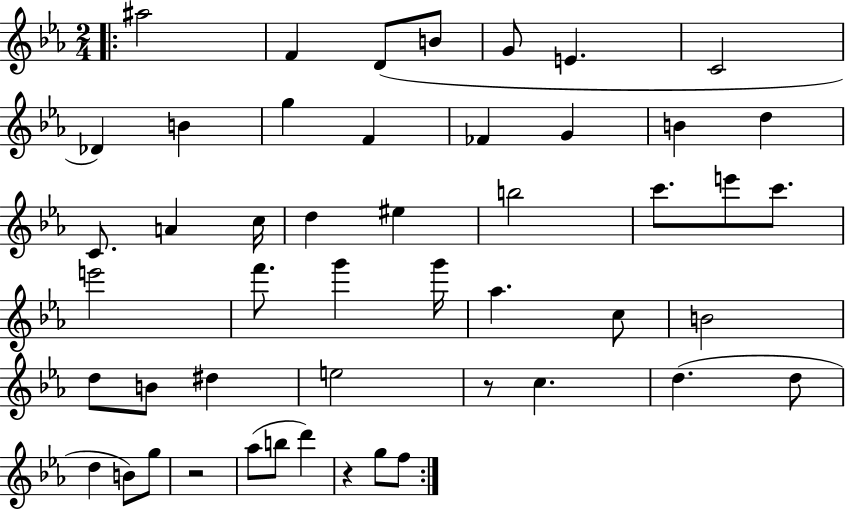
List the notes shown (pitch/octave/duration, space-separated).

A#5/h F4/q D4/e B4/e G4/e E4/q. C4/h Db4/q B4/q G5/q F4/q Fb4/q G4/q B4/q D5/q C4/e. A4/q C5/s D5/q E#5/q B5/h C6/e. E6/e C6/e. E6/h F6/e. G6/q G6/s Ab5/q. C5/e B4/h D5/e B4/e D#5/q E5/h R/e C5/q. D5/q. D5/e D5/q B4/e G5/e R/h Ab5/e B5/e D6/q R/q G5/e F5/e